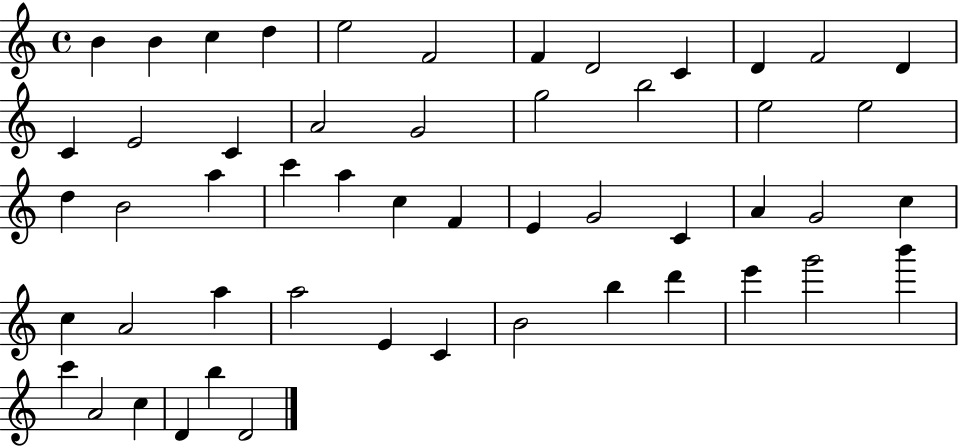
X:1
T:
M:C
L:1/8
K:C
B2 B2 c2 d2 | e4 F4 | F2 D4 C2 | D2 F4 D2 |
C2 E4 C2 | A4 G4 | g4 b4 | e4 e4 |
d2 B4 a2 | c'2 a2 c2 F2 | E2 G4 C2 | A2 G4 c2 |
c2 A4 a2 | a4 E2 C2 | B4 b2 d'2 | e'2 g'4 b'2 |
c'2 A4 c2 | D2 b2 D4 |]